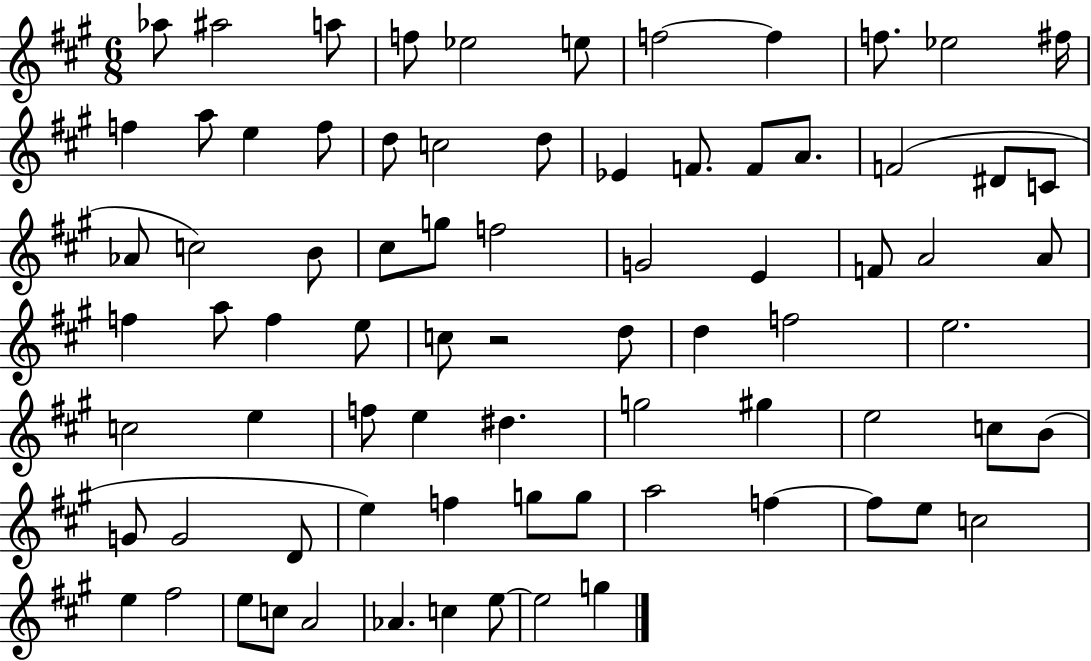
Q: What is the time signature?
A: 6/8